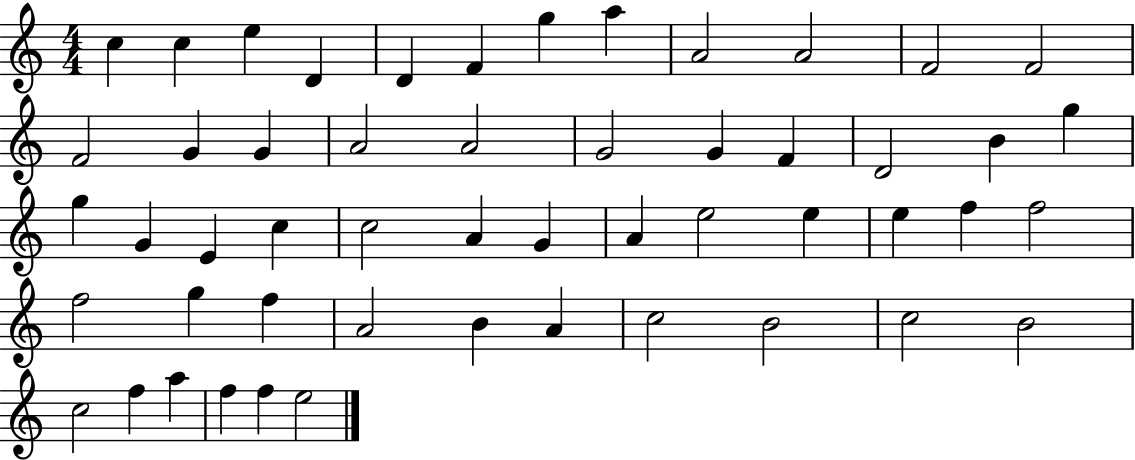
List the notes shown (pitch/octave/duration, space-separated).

C5/q C5/q E5/q D4/q D4/q F4/q G5/q A5/q A4/h A4/h F4/h F4/h F4/h G4/q G4/q A4/h A4/h G4/h G4/q F4/q D4/h B4/q G5/q G5/q G4/q E4/q C5/q C5/h A4/q G4/q A4/q E5/h E5/q E5/q F5/q F5/h F5/h G5/q F5/q A4/h B4/q A4/q C5/h B4/h C5/h B4/h C5/h F5/q A5/q F5/q F5/q E5/h